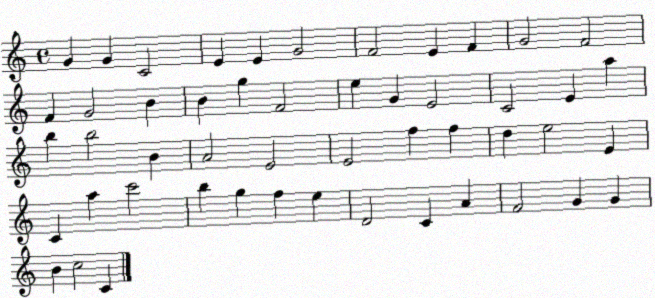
X:1
T:
M:C
L:1/8
K:C
G2 G2 C4 | E2 E2 G4 | F4 E2 F2 | G4 F4 |
F2 G4 B2 | B2 g2 F4 | e2 G2 E4 | C4 E2 a2 |
b2 b4 B2 | A4 E4 | E4 f2 f2 | d2 e4 E2 |
C2 a2 c'4 | b2 g2 f2 e2 | D4 C2 A2 | F4 G2 G2 |
B2 c4 C2 |]